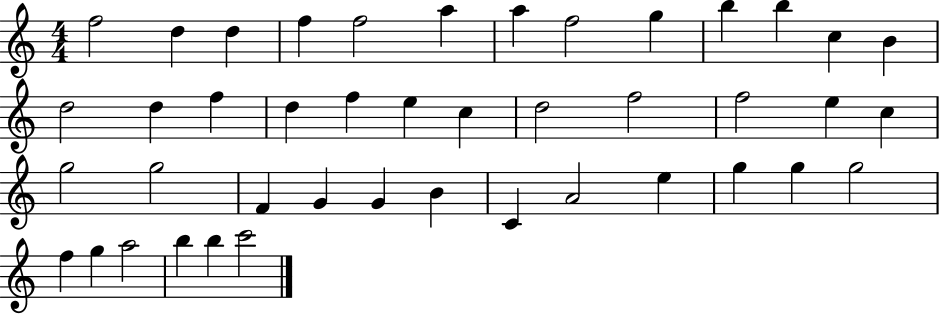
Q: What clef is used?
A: treble